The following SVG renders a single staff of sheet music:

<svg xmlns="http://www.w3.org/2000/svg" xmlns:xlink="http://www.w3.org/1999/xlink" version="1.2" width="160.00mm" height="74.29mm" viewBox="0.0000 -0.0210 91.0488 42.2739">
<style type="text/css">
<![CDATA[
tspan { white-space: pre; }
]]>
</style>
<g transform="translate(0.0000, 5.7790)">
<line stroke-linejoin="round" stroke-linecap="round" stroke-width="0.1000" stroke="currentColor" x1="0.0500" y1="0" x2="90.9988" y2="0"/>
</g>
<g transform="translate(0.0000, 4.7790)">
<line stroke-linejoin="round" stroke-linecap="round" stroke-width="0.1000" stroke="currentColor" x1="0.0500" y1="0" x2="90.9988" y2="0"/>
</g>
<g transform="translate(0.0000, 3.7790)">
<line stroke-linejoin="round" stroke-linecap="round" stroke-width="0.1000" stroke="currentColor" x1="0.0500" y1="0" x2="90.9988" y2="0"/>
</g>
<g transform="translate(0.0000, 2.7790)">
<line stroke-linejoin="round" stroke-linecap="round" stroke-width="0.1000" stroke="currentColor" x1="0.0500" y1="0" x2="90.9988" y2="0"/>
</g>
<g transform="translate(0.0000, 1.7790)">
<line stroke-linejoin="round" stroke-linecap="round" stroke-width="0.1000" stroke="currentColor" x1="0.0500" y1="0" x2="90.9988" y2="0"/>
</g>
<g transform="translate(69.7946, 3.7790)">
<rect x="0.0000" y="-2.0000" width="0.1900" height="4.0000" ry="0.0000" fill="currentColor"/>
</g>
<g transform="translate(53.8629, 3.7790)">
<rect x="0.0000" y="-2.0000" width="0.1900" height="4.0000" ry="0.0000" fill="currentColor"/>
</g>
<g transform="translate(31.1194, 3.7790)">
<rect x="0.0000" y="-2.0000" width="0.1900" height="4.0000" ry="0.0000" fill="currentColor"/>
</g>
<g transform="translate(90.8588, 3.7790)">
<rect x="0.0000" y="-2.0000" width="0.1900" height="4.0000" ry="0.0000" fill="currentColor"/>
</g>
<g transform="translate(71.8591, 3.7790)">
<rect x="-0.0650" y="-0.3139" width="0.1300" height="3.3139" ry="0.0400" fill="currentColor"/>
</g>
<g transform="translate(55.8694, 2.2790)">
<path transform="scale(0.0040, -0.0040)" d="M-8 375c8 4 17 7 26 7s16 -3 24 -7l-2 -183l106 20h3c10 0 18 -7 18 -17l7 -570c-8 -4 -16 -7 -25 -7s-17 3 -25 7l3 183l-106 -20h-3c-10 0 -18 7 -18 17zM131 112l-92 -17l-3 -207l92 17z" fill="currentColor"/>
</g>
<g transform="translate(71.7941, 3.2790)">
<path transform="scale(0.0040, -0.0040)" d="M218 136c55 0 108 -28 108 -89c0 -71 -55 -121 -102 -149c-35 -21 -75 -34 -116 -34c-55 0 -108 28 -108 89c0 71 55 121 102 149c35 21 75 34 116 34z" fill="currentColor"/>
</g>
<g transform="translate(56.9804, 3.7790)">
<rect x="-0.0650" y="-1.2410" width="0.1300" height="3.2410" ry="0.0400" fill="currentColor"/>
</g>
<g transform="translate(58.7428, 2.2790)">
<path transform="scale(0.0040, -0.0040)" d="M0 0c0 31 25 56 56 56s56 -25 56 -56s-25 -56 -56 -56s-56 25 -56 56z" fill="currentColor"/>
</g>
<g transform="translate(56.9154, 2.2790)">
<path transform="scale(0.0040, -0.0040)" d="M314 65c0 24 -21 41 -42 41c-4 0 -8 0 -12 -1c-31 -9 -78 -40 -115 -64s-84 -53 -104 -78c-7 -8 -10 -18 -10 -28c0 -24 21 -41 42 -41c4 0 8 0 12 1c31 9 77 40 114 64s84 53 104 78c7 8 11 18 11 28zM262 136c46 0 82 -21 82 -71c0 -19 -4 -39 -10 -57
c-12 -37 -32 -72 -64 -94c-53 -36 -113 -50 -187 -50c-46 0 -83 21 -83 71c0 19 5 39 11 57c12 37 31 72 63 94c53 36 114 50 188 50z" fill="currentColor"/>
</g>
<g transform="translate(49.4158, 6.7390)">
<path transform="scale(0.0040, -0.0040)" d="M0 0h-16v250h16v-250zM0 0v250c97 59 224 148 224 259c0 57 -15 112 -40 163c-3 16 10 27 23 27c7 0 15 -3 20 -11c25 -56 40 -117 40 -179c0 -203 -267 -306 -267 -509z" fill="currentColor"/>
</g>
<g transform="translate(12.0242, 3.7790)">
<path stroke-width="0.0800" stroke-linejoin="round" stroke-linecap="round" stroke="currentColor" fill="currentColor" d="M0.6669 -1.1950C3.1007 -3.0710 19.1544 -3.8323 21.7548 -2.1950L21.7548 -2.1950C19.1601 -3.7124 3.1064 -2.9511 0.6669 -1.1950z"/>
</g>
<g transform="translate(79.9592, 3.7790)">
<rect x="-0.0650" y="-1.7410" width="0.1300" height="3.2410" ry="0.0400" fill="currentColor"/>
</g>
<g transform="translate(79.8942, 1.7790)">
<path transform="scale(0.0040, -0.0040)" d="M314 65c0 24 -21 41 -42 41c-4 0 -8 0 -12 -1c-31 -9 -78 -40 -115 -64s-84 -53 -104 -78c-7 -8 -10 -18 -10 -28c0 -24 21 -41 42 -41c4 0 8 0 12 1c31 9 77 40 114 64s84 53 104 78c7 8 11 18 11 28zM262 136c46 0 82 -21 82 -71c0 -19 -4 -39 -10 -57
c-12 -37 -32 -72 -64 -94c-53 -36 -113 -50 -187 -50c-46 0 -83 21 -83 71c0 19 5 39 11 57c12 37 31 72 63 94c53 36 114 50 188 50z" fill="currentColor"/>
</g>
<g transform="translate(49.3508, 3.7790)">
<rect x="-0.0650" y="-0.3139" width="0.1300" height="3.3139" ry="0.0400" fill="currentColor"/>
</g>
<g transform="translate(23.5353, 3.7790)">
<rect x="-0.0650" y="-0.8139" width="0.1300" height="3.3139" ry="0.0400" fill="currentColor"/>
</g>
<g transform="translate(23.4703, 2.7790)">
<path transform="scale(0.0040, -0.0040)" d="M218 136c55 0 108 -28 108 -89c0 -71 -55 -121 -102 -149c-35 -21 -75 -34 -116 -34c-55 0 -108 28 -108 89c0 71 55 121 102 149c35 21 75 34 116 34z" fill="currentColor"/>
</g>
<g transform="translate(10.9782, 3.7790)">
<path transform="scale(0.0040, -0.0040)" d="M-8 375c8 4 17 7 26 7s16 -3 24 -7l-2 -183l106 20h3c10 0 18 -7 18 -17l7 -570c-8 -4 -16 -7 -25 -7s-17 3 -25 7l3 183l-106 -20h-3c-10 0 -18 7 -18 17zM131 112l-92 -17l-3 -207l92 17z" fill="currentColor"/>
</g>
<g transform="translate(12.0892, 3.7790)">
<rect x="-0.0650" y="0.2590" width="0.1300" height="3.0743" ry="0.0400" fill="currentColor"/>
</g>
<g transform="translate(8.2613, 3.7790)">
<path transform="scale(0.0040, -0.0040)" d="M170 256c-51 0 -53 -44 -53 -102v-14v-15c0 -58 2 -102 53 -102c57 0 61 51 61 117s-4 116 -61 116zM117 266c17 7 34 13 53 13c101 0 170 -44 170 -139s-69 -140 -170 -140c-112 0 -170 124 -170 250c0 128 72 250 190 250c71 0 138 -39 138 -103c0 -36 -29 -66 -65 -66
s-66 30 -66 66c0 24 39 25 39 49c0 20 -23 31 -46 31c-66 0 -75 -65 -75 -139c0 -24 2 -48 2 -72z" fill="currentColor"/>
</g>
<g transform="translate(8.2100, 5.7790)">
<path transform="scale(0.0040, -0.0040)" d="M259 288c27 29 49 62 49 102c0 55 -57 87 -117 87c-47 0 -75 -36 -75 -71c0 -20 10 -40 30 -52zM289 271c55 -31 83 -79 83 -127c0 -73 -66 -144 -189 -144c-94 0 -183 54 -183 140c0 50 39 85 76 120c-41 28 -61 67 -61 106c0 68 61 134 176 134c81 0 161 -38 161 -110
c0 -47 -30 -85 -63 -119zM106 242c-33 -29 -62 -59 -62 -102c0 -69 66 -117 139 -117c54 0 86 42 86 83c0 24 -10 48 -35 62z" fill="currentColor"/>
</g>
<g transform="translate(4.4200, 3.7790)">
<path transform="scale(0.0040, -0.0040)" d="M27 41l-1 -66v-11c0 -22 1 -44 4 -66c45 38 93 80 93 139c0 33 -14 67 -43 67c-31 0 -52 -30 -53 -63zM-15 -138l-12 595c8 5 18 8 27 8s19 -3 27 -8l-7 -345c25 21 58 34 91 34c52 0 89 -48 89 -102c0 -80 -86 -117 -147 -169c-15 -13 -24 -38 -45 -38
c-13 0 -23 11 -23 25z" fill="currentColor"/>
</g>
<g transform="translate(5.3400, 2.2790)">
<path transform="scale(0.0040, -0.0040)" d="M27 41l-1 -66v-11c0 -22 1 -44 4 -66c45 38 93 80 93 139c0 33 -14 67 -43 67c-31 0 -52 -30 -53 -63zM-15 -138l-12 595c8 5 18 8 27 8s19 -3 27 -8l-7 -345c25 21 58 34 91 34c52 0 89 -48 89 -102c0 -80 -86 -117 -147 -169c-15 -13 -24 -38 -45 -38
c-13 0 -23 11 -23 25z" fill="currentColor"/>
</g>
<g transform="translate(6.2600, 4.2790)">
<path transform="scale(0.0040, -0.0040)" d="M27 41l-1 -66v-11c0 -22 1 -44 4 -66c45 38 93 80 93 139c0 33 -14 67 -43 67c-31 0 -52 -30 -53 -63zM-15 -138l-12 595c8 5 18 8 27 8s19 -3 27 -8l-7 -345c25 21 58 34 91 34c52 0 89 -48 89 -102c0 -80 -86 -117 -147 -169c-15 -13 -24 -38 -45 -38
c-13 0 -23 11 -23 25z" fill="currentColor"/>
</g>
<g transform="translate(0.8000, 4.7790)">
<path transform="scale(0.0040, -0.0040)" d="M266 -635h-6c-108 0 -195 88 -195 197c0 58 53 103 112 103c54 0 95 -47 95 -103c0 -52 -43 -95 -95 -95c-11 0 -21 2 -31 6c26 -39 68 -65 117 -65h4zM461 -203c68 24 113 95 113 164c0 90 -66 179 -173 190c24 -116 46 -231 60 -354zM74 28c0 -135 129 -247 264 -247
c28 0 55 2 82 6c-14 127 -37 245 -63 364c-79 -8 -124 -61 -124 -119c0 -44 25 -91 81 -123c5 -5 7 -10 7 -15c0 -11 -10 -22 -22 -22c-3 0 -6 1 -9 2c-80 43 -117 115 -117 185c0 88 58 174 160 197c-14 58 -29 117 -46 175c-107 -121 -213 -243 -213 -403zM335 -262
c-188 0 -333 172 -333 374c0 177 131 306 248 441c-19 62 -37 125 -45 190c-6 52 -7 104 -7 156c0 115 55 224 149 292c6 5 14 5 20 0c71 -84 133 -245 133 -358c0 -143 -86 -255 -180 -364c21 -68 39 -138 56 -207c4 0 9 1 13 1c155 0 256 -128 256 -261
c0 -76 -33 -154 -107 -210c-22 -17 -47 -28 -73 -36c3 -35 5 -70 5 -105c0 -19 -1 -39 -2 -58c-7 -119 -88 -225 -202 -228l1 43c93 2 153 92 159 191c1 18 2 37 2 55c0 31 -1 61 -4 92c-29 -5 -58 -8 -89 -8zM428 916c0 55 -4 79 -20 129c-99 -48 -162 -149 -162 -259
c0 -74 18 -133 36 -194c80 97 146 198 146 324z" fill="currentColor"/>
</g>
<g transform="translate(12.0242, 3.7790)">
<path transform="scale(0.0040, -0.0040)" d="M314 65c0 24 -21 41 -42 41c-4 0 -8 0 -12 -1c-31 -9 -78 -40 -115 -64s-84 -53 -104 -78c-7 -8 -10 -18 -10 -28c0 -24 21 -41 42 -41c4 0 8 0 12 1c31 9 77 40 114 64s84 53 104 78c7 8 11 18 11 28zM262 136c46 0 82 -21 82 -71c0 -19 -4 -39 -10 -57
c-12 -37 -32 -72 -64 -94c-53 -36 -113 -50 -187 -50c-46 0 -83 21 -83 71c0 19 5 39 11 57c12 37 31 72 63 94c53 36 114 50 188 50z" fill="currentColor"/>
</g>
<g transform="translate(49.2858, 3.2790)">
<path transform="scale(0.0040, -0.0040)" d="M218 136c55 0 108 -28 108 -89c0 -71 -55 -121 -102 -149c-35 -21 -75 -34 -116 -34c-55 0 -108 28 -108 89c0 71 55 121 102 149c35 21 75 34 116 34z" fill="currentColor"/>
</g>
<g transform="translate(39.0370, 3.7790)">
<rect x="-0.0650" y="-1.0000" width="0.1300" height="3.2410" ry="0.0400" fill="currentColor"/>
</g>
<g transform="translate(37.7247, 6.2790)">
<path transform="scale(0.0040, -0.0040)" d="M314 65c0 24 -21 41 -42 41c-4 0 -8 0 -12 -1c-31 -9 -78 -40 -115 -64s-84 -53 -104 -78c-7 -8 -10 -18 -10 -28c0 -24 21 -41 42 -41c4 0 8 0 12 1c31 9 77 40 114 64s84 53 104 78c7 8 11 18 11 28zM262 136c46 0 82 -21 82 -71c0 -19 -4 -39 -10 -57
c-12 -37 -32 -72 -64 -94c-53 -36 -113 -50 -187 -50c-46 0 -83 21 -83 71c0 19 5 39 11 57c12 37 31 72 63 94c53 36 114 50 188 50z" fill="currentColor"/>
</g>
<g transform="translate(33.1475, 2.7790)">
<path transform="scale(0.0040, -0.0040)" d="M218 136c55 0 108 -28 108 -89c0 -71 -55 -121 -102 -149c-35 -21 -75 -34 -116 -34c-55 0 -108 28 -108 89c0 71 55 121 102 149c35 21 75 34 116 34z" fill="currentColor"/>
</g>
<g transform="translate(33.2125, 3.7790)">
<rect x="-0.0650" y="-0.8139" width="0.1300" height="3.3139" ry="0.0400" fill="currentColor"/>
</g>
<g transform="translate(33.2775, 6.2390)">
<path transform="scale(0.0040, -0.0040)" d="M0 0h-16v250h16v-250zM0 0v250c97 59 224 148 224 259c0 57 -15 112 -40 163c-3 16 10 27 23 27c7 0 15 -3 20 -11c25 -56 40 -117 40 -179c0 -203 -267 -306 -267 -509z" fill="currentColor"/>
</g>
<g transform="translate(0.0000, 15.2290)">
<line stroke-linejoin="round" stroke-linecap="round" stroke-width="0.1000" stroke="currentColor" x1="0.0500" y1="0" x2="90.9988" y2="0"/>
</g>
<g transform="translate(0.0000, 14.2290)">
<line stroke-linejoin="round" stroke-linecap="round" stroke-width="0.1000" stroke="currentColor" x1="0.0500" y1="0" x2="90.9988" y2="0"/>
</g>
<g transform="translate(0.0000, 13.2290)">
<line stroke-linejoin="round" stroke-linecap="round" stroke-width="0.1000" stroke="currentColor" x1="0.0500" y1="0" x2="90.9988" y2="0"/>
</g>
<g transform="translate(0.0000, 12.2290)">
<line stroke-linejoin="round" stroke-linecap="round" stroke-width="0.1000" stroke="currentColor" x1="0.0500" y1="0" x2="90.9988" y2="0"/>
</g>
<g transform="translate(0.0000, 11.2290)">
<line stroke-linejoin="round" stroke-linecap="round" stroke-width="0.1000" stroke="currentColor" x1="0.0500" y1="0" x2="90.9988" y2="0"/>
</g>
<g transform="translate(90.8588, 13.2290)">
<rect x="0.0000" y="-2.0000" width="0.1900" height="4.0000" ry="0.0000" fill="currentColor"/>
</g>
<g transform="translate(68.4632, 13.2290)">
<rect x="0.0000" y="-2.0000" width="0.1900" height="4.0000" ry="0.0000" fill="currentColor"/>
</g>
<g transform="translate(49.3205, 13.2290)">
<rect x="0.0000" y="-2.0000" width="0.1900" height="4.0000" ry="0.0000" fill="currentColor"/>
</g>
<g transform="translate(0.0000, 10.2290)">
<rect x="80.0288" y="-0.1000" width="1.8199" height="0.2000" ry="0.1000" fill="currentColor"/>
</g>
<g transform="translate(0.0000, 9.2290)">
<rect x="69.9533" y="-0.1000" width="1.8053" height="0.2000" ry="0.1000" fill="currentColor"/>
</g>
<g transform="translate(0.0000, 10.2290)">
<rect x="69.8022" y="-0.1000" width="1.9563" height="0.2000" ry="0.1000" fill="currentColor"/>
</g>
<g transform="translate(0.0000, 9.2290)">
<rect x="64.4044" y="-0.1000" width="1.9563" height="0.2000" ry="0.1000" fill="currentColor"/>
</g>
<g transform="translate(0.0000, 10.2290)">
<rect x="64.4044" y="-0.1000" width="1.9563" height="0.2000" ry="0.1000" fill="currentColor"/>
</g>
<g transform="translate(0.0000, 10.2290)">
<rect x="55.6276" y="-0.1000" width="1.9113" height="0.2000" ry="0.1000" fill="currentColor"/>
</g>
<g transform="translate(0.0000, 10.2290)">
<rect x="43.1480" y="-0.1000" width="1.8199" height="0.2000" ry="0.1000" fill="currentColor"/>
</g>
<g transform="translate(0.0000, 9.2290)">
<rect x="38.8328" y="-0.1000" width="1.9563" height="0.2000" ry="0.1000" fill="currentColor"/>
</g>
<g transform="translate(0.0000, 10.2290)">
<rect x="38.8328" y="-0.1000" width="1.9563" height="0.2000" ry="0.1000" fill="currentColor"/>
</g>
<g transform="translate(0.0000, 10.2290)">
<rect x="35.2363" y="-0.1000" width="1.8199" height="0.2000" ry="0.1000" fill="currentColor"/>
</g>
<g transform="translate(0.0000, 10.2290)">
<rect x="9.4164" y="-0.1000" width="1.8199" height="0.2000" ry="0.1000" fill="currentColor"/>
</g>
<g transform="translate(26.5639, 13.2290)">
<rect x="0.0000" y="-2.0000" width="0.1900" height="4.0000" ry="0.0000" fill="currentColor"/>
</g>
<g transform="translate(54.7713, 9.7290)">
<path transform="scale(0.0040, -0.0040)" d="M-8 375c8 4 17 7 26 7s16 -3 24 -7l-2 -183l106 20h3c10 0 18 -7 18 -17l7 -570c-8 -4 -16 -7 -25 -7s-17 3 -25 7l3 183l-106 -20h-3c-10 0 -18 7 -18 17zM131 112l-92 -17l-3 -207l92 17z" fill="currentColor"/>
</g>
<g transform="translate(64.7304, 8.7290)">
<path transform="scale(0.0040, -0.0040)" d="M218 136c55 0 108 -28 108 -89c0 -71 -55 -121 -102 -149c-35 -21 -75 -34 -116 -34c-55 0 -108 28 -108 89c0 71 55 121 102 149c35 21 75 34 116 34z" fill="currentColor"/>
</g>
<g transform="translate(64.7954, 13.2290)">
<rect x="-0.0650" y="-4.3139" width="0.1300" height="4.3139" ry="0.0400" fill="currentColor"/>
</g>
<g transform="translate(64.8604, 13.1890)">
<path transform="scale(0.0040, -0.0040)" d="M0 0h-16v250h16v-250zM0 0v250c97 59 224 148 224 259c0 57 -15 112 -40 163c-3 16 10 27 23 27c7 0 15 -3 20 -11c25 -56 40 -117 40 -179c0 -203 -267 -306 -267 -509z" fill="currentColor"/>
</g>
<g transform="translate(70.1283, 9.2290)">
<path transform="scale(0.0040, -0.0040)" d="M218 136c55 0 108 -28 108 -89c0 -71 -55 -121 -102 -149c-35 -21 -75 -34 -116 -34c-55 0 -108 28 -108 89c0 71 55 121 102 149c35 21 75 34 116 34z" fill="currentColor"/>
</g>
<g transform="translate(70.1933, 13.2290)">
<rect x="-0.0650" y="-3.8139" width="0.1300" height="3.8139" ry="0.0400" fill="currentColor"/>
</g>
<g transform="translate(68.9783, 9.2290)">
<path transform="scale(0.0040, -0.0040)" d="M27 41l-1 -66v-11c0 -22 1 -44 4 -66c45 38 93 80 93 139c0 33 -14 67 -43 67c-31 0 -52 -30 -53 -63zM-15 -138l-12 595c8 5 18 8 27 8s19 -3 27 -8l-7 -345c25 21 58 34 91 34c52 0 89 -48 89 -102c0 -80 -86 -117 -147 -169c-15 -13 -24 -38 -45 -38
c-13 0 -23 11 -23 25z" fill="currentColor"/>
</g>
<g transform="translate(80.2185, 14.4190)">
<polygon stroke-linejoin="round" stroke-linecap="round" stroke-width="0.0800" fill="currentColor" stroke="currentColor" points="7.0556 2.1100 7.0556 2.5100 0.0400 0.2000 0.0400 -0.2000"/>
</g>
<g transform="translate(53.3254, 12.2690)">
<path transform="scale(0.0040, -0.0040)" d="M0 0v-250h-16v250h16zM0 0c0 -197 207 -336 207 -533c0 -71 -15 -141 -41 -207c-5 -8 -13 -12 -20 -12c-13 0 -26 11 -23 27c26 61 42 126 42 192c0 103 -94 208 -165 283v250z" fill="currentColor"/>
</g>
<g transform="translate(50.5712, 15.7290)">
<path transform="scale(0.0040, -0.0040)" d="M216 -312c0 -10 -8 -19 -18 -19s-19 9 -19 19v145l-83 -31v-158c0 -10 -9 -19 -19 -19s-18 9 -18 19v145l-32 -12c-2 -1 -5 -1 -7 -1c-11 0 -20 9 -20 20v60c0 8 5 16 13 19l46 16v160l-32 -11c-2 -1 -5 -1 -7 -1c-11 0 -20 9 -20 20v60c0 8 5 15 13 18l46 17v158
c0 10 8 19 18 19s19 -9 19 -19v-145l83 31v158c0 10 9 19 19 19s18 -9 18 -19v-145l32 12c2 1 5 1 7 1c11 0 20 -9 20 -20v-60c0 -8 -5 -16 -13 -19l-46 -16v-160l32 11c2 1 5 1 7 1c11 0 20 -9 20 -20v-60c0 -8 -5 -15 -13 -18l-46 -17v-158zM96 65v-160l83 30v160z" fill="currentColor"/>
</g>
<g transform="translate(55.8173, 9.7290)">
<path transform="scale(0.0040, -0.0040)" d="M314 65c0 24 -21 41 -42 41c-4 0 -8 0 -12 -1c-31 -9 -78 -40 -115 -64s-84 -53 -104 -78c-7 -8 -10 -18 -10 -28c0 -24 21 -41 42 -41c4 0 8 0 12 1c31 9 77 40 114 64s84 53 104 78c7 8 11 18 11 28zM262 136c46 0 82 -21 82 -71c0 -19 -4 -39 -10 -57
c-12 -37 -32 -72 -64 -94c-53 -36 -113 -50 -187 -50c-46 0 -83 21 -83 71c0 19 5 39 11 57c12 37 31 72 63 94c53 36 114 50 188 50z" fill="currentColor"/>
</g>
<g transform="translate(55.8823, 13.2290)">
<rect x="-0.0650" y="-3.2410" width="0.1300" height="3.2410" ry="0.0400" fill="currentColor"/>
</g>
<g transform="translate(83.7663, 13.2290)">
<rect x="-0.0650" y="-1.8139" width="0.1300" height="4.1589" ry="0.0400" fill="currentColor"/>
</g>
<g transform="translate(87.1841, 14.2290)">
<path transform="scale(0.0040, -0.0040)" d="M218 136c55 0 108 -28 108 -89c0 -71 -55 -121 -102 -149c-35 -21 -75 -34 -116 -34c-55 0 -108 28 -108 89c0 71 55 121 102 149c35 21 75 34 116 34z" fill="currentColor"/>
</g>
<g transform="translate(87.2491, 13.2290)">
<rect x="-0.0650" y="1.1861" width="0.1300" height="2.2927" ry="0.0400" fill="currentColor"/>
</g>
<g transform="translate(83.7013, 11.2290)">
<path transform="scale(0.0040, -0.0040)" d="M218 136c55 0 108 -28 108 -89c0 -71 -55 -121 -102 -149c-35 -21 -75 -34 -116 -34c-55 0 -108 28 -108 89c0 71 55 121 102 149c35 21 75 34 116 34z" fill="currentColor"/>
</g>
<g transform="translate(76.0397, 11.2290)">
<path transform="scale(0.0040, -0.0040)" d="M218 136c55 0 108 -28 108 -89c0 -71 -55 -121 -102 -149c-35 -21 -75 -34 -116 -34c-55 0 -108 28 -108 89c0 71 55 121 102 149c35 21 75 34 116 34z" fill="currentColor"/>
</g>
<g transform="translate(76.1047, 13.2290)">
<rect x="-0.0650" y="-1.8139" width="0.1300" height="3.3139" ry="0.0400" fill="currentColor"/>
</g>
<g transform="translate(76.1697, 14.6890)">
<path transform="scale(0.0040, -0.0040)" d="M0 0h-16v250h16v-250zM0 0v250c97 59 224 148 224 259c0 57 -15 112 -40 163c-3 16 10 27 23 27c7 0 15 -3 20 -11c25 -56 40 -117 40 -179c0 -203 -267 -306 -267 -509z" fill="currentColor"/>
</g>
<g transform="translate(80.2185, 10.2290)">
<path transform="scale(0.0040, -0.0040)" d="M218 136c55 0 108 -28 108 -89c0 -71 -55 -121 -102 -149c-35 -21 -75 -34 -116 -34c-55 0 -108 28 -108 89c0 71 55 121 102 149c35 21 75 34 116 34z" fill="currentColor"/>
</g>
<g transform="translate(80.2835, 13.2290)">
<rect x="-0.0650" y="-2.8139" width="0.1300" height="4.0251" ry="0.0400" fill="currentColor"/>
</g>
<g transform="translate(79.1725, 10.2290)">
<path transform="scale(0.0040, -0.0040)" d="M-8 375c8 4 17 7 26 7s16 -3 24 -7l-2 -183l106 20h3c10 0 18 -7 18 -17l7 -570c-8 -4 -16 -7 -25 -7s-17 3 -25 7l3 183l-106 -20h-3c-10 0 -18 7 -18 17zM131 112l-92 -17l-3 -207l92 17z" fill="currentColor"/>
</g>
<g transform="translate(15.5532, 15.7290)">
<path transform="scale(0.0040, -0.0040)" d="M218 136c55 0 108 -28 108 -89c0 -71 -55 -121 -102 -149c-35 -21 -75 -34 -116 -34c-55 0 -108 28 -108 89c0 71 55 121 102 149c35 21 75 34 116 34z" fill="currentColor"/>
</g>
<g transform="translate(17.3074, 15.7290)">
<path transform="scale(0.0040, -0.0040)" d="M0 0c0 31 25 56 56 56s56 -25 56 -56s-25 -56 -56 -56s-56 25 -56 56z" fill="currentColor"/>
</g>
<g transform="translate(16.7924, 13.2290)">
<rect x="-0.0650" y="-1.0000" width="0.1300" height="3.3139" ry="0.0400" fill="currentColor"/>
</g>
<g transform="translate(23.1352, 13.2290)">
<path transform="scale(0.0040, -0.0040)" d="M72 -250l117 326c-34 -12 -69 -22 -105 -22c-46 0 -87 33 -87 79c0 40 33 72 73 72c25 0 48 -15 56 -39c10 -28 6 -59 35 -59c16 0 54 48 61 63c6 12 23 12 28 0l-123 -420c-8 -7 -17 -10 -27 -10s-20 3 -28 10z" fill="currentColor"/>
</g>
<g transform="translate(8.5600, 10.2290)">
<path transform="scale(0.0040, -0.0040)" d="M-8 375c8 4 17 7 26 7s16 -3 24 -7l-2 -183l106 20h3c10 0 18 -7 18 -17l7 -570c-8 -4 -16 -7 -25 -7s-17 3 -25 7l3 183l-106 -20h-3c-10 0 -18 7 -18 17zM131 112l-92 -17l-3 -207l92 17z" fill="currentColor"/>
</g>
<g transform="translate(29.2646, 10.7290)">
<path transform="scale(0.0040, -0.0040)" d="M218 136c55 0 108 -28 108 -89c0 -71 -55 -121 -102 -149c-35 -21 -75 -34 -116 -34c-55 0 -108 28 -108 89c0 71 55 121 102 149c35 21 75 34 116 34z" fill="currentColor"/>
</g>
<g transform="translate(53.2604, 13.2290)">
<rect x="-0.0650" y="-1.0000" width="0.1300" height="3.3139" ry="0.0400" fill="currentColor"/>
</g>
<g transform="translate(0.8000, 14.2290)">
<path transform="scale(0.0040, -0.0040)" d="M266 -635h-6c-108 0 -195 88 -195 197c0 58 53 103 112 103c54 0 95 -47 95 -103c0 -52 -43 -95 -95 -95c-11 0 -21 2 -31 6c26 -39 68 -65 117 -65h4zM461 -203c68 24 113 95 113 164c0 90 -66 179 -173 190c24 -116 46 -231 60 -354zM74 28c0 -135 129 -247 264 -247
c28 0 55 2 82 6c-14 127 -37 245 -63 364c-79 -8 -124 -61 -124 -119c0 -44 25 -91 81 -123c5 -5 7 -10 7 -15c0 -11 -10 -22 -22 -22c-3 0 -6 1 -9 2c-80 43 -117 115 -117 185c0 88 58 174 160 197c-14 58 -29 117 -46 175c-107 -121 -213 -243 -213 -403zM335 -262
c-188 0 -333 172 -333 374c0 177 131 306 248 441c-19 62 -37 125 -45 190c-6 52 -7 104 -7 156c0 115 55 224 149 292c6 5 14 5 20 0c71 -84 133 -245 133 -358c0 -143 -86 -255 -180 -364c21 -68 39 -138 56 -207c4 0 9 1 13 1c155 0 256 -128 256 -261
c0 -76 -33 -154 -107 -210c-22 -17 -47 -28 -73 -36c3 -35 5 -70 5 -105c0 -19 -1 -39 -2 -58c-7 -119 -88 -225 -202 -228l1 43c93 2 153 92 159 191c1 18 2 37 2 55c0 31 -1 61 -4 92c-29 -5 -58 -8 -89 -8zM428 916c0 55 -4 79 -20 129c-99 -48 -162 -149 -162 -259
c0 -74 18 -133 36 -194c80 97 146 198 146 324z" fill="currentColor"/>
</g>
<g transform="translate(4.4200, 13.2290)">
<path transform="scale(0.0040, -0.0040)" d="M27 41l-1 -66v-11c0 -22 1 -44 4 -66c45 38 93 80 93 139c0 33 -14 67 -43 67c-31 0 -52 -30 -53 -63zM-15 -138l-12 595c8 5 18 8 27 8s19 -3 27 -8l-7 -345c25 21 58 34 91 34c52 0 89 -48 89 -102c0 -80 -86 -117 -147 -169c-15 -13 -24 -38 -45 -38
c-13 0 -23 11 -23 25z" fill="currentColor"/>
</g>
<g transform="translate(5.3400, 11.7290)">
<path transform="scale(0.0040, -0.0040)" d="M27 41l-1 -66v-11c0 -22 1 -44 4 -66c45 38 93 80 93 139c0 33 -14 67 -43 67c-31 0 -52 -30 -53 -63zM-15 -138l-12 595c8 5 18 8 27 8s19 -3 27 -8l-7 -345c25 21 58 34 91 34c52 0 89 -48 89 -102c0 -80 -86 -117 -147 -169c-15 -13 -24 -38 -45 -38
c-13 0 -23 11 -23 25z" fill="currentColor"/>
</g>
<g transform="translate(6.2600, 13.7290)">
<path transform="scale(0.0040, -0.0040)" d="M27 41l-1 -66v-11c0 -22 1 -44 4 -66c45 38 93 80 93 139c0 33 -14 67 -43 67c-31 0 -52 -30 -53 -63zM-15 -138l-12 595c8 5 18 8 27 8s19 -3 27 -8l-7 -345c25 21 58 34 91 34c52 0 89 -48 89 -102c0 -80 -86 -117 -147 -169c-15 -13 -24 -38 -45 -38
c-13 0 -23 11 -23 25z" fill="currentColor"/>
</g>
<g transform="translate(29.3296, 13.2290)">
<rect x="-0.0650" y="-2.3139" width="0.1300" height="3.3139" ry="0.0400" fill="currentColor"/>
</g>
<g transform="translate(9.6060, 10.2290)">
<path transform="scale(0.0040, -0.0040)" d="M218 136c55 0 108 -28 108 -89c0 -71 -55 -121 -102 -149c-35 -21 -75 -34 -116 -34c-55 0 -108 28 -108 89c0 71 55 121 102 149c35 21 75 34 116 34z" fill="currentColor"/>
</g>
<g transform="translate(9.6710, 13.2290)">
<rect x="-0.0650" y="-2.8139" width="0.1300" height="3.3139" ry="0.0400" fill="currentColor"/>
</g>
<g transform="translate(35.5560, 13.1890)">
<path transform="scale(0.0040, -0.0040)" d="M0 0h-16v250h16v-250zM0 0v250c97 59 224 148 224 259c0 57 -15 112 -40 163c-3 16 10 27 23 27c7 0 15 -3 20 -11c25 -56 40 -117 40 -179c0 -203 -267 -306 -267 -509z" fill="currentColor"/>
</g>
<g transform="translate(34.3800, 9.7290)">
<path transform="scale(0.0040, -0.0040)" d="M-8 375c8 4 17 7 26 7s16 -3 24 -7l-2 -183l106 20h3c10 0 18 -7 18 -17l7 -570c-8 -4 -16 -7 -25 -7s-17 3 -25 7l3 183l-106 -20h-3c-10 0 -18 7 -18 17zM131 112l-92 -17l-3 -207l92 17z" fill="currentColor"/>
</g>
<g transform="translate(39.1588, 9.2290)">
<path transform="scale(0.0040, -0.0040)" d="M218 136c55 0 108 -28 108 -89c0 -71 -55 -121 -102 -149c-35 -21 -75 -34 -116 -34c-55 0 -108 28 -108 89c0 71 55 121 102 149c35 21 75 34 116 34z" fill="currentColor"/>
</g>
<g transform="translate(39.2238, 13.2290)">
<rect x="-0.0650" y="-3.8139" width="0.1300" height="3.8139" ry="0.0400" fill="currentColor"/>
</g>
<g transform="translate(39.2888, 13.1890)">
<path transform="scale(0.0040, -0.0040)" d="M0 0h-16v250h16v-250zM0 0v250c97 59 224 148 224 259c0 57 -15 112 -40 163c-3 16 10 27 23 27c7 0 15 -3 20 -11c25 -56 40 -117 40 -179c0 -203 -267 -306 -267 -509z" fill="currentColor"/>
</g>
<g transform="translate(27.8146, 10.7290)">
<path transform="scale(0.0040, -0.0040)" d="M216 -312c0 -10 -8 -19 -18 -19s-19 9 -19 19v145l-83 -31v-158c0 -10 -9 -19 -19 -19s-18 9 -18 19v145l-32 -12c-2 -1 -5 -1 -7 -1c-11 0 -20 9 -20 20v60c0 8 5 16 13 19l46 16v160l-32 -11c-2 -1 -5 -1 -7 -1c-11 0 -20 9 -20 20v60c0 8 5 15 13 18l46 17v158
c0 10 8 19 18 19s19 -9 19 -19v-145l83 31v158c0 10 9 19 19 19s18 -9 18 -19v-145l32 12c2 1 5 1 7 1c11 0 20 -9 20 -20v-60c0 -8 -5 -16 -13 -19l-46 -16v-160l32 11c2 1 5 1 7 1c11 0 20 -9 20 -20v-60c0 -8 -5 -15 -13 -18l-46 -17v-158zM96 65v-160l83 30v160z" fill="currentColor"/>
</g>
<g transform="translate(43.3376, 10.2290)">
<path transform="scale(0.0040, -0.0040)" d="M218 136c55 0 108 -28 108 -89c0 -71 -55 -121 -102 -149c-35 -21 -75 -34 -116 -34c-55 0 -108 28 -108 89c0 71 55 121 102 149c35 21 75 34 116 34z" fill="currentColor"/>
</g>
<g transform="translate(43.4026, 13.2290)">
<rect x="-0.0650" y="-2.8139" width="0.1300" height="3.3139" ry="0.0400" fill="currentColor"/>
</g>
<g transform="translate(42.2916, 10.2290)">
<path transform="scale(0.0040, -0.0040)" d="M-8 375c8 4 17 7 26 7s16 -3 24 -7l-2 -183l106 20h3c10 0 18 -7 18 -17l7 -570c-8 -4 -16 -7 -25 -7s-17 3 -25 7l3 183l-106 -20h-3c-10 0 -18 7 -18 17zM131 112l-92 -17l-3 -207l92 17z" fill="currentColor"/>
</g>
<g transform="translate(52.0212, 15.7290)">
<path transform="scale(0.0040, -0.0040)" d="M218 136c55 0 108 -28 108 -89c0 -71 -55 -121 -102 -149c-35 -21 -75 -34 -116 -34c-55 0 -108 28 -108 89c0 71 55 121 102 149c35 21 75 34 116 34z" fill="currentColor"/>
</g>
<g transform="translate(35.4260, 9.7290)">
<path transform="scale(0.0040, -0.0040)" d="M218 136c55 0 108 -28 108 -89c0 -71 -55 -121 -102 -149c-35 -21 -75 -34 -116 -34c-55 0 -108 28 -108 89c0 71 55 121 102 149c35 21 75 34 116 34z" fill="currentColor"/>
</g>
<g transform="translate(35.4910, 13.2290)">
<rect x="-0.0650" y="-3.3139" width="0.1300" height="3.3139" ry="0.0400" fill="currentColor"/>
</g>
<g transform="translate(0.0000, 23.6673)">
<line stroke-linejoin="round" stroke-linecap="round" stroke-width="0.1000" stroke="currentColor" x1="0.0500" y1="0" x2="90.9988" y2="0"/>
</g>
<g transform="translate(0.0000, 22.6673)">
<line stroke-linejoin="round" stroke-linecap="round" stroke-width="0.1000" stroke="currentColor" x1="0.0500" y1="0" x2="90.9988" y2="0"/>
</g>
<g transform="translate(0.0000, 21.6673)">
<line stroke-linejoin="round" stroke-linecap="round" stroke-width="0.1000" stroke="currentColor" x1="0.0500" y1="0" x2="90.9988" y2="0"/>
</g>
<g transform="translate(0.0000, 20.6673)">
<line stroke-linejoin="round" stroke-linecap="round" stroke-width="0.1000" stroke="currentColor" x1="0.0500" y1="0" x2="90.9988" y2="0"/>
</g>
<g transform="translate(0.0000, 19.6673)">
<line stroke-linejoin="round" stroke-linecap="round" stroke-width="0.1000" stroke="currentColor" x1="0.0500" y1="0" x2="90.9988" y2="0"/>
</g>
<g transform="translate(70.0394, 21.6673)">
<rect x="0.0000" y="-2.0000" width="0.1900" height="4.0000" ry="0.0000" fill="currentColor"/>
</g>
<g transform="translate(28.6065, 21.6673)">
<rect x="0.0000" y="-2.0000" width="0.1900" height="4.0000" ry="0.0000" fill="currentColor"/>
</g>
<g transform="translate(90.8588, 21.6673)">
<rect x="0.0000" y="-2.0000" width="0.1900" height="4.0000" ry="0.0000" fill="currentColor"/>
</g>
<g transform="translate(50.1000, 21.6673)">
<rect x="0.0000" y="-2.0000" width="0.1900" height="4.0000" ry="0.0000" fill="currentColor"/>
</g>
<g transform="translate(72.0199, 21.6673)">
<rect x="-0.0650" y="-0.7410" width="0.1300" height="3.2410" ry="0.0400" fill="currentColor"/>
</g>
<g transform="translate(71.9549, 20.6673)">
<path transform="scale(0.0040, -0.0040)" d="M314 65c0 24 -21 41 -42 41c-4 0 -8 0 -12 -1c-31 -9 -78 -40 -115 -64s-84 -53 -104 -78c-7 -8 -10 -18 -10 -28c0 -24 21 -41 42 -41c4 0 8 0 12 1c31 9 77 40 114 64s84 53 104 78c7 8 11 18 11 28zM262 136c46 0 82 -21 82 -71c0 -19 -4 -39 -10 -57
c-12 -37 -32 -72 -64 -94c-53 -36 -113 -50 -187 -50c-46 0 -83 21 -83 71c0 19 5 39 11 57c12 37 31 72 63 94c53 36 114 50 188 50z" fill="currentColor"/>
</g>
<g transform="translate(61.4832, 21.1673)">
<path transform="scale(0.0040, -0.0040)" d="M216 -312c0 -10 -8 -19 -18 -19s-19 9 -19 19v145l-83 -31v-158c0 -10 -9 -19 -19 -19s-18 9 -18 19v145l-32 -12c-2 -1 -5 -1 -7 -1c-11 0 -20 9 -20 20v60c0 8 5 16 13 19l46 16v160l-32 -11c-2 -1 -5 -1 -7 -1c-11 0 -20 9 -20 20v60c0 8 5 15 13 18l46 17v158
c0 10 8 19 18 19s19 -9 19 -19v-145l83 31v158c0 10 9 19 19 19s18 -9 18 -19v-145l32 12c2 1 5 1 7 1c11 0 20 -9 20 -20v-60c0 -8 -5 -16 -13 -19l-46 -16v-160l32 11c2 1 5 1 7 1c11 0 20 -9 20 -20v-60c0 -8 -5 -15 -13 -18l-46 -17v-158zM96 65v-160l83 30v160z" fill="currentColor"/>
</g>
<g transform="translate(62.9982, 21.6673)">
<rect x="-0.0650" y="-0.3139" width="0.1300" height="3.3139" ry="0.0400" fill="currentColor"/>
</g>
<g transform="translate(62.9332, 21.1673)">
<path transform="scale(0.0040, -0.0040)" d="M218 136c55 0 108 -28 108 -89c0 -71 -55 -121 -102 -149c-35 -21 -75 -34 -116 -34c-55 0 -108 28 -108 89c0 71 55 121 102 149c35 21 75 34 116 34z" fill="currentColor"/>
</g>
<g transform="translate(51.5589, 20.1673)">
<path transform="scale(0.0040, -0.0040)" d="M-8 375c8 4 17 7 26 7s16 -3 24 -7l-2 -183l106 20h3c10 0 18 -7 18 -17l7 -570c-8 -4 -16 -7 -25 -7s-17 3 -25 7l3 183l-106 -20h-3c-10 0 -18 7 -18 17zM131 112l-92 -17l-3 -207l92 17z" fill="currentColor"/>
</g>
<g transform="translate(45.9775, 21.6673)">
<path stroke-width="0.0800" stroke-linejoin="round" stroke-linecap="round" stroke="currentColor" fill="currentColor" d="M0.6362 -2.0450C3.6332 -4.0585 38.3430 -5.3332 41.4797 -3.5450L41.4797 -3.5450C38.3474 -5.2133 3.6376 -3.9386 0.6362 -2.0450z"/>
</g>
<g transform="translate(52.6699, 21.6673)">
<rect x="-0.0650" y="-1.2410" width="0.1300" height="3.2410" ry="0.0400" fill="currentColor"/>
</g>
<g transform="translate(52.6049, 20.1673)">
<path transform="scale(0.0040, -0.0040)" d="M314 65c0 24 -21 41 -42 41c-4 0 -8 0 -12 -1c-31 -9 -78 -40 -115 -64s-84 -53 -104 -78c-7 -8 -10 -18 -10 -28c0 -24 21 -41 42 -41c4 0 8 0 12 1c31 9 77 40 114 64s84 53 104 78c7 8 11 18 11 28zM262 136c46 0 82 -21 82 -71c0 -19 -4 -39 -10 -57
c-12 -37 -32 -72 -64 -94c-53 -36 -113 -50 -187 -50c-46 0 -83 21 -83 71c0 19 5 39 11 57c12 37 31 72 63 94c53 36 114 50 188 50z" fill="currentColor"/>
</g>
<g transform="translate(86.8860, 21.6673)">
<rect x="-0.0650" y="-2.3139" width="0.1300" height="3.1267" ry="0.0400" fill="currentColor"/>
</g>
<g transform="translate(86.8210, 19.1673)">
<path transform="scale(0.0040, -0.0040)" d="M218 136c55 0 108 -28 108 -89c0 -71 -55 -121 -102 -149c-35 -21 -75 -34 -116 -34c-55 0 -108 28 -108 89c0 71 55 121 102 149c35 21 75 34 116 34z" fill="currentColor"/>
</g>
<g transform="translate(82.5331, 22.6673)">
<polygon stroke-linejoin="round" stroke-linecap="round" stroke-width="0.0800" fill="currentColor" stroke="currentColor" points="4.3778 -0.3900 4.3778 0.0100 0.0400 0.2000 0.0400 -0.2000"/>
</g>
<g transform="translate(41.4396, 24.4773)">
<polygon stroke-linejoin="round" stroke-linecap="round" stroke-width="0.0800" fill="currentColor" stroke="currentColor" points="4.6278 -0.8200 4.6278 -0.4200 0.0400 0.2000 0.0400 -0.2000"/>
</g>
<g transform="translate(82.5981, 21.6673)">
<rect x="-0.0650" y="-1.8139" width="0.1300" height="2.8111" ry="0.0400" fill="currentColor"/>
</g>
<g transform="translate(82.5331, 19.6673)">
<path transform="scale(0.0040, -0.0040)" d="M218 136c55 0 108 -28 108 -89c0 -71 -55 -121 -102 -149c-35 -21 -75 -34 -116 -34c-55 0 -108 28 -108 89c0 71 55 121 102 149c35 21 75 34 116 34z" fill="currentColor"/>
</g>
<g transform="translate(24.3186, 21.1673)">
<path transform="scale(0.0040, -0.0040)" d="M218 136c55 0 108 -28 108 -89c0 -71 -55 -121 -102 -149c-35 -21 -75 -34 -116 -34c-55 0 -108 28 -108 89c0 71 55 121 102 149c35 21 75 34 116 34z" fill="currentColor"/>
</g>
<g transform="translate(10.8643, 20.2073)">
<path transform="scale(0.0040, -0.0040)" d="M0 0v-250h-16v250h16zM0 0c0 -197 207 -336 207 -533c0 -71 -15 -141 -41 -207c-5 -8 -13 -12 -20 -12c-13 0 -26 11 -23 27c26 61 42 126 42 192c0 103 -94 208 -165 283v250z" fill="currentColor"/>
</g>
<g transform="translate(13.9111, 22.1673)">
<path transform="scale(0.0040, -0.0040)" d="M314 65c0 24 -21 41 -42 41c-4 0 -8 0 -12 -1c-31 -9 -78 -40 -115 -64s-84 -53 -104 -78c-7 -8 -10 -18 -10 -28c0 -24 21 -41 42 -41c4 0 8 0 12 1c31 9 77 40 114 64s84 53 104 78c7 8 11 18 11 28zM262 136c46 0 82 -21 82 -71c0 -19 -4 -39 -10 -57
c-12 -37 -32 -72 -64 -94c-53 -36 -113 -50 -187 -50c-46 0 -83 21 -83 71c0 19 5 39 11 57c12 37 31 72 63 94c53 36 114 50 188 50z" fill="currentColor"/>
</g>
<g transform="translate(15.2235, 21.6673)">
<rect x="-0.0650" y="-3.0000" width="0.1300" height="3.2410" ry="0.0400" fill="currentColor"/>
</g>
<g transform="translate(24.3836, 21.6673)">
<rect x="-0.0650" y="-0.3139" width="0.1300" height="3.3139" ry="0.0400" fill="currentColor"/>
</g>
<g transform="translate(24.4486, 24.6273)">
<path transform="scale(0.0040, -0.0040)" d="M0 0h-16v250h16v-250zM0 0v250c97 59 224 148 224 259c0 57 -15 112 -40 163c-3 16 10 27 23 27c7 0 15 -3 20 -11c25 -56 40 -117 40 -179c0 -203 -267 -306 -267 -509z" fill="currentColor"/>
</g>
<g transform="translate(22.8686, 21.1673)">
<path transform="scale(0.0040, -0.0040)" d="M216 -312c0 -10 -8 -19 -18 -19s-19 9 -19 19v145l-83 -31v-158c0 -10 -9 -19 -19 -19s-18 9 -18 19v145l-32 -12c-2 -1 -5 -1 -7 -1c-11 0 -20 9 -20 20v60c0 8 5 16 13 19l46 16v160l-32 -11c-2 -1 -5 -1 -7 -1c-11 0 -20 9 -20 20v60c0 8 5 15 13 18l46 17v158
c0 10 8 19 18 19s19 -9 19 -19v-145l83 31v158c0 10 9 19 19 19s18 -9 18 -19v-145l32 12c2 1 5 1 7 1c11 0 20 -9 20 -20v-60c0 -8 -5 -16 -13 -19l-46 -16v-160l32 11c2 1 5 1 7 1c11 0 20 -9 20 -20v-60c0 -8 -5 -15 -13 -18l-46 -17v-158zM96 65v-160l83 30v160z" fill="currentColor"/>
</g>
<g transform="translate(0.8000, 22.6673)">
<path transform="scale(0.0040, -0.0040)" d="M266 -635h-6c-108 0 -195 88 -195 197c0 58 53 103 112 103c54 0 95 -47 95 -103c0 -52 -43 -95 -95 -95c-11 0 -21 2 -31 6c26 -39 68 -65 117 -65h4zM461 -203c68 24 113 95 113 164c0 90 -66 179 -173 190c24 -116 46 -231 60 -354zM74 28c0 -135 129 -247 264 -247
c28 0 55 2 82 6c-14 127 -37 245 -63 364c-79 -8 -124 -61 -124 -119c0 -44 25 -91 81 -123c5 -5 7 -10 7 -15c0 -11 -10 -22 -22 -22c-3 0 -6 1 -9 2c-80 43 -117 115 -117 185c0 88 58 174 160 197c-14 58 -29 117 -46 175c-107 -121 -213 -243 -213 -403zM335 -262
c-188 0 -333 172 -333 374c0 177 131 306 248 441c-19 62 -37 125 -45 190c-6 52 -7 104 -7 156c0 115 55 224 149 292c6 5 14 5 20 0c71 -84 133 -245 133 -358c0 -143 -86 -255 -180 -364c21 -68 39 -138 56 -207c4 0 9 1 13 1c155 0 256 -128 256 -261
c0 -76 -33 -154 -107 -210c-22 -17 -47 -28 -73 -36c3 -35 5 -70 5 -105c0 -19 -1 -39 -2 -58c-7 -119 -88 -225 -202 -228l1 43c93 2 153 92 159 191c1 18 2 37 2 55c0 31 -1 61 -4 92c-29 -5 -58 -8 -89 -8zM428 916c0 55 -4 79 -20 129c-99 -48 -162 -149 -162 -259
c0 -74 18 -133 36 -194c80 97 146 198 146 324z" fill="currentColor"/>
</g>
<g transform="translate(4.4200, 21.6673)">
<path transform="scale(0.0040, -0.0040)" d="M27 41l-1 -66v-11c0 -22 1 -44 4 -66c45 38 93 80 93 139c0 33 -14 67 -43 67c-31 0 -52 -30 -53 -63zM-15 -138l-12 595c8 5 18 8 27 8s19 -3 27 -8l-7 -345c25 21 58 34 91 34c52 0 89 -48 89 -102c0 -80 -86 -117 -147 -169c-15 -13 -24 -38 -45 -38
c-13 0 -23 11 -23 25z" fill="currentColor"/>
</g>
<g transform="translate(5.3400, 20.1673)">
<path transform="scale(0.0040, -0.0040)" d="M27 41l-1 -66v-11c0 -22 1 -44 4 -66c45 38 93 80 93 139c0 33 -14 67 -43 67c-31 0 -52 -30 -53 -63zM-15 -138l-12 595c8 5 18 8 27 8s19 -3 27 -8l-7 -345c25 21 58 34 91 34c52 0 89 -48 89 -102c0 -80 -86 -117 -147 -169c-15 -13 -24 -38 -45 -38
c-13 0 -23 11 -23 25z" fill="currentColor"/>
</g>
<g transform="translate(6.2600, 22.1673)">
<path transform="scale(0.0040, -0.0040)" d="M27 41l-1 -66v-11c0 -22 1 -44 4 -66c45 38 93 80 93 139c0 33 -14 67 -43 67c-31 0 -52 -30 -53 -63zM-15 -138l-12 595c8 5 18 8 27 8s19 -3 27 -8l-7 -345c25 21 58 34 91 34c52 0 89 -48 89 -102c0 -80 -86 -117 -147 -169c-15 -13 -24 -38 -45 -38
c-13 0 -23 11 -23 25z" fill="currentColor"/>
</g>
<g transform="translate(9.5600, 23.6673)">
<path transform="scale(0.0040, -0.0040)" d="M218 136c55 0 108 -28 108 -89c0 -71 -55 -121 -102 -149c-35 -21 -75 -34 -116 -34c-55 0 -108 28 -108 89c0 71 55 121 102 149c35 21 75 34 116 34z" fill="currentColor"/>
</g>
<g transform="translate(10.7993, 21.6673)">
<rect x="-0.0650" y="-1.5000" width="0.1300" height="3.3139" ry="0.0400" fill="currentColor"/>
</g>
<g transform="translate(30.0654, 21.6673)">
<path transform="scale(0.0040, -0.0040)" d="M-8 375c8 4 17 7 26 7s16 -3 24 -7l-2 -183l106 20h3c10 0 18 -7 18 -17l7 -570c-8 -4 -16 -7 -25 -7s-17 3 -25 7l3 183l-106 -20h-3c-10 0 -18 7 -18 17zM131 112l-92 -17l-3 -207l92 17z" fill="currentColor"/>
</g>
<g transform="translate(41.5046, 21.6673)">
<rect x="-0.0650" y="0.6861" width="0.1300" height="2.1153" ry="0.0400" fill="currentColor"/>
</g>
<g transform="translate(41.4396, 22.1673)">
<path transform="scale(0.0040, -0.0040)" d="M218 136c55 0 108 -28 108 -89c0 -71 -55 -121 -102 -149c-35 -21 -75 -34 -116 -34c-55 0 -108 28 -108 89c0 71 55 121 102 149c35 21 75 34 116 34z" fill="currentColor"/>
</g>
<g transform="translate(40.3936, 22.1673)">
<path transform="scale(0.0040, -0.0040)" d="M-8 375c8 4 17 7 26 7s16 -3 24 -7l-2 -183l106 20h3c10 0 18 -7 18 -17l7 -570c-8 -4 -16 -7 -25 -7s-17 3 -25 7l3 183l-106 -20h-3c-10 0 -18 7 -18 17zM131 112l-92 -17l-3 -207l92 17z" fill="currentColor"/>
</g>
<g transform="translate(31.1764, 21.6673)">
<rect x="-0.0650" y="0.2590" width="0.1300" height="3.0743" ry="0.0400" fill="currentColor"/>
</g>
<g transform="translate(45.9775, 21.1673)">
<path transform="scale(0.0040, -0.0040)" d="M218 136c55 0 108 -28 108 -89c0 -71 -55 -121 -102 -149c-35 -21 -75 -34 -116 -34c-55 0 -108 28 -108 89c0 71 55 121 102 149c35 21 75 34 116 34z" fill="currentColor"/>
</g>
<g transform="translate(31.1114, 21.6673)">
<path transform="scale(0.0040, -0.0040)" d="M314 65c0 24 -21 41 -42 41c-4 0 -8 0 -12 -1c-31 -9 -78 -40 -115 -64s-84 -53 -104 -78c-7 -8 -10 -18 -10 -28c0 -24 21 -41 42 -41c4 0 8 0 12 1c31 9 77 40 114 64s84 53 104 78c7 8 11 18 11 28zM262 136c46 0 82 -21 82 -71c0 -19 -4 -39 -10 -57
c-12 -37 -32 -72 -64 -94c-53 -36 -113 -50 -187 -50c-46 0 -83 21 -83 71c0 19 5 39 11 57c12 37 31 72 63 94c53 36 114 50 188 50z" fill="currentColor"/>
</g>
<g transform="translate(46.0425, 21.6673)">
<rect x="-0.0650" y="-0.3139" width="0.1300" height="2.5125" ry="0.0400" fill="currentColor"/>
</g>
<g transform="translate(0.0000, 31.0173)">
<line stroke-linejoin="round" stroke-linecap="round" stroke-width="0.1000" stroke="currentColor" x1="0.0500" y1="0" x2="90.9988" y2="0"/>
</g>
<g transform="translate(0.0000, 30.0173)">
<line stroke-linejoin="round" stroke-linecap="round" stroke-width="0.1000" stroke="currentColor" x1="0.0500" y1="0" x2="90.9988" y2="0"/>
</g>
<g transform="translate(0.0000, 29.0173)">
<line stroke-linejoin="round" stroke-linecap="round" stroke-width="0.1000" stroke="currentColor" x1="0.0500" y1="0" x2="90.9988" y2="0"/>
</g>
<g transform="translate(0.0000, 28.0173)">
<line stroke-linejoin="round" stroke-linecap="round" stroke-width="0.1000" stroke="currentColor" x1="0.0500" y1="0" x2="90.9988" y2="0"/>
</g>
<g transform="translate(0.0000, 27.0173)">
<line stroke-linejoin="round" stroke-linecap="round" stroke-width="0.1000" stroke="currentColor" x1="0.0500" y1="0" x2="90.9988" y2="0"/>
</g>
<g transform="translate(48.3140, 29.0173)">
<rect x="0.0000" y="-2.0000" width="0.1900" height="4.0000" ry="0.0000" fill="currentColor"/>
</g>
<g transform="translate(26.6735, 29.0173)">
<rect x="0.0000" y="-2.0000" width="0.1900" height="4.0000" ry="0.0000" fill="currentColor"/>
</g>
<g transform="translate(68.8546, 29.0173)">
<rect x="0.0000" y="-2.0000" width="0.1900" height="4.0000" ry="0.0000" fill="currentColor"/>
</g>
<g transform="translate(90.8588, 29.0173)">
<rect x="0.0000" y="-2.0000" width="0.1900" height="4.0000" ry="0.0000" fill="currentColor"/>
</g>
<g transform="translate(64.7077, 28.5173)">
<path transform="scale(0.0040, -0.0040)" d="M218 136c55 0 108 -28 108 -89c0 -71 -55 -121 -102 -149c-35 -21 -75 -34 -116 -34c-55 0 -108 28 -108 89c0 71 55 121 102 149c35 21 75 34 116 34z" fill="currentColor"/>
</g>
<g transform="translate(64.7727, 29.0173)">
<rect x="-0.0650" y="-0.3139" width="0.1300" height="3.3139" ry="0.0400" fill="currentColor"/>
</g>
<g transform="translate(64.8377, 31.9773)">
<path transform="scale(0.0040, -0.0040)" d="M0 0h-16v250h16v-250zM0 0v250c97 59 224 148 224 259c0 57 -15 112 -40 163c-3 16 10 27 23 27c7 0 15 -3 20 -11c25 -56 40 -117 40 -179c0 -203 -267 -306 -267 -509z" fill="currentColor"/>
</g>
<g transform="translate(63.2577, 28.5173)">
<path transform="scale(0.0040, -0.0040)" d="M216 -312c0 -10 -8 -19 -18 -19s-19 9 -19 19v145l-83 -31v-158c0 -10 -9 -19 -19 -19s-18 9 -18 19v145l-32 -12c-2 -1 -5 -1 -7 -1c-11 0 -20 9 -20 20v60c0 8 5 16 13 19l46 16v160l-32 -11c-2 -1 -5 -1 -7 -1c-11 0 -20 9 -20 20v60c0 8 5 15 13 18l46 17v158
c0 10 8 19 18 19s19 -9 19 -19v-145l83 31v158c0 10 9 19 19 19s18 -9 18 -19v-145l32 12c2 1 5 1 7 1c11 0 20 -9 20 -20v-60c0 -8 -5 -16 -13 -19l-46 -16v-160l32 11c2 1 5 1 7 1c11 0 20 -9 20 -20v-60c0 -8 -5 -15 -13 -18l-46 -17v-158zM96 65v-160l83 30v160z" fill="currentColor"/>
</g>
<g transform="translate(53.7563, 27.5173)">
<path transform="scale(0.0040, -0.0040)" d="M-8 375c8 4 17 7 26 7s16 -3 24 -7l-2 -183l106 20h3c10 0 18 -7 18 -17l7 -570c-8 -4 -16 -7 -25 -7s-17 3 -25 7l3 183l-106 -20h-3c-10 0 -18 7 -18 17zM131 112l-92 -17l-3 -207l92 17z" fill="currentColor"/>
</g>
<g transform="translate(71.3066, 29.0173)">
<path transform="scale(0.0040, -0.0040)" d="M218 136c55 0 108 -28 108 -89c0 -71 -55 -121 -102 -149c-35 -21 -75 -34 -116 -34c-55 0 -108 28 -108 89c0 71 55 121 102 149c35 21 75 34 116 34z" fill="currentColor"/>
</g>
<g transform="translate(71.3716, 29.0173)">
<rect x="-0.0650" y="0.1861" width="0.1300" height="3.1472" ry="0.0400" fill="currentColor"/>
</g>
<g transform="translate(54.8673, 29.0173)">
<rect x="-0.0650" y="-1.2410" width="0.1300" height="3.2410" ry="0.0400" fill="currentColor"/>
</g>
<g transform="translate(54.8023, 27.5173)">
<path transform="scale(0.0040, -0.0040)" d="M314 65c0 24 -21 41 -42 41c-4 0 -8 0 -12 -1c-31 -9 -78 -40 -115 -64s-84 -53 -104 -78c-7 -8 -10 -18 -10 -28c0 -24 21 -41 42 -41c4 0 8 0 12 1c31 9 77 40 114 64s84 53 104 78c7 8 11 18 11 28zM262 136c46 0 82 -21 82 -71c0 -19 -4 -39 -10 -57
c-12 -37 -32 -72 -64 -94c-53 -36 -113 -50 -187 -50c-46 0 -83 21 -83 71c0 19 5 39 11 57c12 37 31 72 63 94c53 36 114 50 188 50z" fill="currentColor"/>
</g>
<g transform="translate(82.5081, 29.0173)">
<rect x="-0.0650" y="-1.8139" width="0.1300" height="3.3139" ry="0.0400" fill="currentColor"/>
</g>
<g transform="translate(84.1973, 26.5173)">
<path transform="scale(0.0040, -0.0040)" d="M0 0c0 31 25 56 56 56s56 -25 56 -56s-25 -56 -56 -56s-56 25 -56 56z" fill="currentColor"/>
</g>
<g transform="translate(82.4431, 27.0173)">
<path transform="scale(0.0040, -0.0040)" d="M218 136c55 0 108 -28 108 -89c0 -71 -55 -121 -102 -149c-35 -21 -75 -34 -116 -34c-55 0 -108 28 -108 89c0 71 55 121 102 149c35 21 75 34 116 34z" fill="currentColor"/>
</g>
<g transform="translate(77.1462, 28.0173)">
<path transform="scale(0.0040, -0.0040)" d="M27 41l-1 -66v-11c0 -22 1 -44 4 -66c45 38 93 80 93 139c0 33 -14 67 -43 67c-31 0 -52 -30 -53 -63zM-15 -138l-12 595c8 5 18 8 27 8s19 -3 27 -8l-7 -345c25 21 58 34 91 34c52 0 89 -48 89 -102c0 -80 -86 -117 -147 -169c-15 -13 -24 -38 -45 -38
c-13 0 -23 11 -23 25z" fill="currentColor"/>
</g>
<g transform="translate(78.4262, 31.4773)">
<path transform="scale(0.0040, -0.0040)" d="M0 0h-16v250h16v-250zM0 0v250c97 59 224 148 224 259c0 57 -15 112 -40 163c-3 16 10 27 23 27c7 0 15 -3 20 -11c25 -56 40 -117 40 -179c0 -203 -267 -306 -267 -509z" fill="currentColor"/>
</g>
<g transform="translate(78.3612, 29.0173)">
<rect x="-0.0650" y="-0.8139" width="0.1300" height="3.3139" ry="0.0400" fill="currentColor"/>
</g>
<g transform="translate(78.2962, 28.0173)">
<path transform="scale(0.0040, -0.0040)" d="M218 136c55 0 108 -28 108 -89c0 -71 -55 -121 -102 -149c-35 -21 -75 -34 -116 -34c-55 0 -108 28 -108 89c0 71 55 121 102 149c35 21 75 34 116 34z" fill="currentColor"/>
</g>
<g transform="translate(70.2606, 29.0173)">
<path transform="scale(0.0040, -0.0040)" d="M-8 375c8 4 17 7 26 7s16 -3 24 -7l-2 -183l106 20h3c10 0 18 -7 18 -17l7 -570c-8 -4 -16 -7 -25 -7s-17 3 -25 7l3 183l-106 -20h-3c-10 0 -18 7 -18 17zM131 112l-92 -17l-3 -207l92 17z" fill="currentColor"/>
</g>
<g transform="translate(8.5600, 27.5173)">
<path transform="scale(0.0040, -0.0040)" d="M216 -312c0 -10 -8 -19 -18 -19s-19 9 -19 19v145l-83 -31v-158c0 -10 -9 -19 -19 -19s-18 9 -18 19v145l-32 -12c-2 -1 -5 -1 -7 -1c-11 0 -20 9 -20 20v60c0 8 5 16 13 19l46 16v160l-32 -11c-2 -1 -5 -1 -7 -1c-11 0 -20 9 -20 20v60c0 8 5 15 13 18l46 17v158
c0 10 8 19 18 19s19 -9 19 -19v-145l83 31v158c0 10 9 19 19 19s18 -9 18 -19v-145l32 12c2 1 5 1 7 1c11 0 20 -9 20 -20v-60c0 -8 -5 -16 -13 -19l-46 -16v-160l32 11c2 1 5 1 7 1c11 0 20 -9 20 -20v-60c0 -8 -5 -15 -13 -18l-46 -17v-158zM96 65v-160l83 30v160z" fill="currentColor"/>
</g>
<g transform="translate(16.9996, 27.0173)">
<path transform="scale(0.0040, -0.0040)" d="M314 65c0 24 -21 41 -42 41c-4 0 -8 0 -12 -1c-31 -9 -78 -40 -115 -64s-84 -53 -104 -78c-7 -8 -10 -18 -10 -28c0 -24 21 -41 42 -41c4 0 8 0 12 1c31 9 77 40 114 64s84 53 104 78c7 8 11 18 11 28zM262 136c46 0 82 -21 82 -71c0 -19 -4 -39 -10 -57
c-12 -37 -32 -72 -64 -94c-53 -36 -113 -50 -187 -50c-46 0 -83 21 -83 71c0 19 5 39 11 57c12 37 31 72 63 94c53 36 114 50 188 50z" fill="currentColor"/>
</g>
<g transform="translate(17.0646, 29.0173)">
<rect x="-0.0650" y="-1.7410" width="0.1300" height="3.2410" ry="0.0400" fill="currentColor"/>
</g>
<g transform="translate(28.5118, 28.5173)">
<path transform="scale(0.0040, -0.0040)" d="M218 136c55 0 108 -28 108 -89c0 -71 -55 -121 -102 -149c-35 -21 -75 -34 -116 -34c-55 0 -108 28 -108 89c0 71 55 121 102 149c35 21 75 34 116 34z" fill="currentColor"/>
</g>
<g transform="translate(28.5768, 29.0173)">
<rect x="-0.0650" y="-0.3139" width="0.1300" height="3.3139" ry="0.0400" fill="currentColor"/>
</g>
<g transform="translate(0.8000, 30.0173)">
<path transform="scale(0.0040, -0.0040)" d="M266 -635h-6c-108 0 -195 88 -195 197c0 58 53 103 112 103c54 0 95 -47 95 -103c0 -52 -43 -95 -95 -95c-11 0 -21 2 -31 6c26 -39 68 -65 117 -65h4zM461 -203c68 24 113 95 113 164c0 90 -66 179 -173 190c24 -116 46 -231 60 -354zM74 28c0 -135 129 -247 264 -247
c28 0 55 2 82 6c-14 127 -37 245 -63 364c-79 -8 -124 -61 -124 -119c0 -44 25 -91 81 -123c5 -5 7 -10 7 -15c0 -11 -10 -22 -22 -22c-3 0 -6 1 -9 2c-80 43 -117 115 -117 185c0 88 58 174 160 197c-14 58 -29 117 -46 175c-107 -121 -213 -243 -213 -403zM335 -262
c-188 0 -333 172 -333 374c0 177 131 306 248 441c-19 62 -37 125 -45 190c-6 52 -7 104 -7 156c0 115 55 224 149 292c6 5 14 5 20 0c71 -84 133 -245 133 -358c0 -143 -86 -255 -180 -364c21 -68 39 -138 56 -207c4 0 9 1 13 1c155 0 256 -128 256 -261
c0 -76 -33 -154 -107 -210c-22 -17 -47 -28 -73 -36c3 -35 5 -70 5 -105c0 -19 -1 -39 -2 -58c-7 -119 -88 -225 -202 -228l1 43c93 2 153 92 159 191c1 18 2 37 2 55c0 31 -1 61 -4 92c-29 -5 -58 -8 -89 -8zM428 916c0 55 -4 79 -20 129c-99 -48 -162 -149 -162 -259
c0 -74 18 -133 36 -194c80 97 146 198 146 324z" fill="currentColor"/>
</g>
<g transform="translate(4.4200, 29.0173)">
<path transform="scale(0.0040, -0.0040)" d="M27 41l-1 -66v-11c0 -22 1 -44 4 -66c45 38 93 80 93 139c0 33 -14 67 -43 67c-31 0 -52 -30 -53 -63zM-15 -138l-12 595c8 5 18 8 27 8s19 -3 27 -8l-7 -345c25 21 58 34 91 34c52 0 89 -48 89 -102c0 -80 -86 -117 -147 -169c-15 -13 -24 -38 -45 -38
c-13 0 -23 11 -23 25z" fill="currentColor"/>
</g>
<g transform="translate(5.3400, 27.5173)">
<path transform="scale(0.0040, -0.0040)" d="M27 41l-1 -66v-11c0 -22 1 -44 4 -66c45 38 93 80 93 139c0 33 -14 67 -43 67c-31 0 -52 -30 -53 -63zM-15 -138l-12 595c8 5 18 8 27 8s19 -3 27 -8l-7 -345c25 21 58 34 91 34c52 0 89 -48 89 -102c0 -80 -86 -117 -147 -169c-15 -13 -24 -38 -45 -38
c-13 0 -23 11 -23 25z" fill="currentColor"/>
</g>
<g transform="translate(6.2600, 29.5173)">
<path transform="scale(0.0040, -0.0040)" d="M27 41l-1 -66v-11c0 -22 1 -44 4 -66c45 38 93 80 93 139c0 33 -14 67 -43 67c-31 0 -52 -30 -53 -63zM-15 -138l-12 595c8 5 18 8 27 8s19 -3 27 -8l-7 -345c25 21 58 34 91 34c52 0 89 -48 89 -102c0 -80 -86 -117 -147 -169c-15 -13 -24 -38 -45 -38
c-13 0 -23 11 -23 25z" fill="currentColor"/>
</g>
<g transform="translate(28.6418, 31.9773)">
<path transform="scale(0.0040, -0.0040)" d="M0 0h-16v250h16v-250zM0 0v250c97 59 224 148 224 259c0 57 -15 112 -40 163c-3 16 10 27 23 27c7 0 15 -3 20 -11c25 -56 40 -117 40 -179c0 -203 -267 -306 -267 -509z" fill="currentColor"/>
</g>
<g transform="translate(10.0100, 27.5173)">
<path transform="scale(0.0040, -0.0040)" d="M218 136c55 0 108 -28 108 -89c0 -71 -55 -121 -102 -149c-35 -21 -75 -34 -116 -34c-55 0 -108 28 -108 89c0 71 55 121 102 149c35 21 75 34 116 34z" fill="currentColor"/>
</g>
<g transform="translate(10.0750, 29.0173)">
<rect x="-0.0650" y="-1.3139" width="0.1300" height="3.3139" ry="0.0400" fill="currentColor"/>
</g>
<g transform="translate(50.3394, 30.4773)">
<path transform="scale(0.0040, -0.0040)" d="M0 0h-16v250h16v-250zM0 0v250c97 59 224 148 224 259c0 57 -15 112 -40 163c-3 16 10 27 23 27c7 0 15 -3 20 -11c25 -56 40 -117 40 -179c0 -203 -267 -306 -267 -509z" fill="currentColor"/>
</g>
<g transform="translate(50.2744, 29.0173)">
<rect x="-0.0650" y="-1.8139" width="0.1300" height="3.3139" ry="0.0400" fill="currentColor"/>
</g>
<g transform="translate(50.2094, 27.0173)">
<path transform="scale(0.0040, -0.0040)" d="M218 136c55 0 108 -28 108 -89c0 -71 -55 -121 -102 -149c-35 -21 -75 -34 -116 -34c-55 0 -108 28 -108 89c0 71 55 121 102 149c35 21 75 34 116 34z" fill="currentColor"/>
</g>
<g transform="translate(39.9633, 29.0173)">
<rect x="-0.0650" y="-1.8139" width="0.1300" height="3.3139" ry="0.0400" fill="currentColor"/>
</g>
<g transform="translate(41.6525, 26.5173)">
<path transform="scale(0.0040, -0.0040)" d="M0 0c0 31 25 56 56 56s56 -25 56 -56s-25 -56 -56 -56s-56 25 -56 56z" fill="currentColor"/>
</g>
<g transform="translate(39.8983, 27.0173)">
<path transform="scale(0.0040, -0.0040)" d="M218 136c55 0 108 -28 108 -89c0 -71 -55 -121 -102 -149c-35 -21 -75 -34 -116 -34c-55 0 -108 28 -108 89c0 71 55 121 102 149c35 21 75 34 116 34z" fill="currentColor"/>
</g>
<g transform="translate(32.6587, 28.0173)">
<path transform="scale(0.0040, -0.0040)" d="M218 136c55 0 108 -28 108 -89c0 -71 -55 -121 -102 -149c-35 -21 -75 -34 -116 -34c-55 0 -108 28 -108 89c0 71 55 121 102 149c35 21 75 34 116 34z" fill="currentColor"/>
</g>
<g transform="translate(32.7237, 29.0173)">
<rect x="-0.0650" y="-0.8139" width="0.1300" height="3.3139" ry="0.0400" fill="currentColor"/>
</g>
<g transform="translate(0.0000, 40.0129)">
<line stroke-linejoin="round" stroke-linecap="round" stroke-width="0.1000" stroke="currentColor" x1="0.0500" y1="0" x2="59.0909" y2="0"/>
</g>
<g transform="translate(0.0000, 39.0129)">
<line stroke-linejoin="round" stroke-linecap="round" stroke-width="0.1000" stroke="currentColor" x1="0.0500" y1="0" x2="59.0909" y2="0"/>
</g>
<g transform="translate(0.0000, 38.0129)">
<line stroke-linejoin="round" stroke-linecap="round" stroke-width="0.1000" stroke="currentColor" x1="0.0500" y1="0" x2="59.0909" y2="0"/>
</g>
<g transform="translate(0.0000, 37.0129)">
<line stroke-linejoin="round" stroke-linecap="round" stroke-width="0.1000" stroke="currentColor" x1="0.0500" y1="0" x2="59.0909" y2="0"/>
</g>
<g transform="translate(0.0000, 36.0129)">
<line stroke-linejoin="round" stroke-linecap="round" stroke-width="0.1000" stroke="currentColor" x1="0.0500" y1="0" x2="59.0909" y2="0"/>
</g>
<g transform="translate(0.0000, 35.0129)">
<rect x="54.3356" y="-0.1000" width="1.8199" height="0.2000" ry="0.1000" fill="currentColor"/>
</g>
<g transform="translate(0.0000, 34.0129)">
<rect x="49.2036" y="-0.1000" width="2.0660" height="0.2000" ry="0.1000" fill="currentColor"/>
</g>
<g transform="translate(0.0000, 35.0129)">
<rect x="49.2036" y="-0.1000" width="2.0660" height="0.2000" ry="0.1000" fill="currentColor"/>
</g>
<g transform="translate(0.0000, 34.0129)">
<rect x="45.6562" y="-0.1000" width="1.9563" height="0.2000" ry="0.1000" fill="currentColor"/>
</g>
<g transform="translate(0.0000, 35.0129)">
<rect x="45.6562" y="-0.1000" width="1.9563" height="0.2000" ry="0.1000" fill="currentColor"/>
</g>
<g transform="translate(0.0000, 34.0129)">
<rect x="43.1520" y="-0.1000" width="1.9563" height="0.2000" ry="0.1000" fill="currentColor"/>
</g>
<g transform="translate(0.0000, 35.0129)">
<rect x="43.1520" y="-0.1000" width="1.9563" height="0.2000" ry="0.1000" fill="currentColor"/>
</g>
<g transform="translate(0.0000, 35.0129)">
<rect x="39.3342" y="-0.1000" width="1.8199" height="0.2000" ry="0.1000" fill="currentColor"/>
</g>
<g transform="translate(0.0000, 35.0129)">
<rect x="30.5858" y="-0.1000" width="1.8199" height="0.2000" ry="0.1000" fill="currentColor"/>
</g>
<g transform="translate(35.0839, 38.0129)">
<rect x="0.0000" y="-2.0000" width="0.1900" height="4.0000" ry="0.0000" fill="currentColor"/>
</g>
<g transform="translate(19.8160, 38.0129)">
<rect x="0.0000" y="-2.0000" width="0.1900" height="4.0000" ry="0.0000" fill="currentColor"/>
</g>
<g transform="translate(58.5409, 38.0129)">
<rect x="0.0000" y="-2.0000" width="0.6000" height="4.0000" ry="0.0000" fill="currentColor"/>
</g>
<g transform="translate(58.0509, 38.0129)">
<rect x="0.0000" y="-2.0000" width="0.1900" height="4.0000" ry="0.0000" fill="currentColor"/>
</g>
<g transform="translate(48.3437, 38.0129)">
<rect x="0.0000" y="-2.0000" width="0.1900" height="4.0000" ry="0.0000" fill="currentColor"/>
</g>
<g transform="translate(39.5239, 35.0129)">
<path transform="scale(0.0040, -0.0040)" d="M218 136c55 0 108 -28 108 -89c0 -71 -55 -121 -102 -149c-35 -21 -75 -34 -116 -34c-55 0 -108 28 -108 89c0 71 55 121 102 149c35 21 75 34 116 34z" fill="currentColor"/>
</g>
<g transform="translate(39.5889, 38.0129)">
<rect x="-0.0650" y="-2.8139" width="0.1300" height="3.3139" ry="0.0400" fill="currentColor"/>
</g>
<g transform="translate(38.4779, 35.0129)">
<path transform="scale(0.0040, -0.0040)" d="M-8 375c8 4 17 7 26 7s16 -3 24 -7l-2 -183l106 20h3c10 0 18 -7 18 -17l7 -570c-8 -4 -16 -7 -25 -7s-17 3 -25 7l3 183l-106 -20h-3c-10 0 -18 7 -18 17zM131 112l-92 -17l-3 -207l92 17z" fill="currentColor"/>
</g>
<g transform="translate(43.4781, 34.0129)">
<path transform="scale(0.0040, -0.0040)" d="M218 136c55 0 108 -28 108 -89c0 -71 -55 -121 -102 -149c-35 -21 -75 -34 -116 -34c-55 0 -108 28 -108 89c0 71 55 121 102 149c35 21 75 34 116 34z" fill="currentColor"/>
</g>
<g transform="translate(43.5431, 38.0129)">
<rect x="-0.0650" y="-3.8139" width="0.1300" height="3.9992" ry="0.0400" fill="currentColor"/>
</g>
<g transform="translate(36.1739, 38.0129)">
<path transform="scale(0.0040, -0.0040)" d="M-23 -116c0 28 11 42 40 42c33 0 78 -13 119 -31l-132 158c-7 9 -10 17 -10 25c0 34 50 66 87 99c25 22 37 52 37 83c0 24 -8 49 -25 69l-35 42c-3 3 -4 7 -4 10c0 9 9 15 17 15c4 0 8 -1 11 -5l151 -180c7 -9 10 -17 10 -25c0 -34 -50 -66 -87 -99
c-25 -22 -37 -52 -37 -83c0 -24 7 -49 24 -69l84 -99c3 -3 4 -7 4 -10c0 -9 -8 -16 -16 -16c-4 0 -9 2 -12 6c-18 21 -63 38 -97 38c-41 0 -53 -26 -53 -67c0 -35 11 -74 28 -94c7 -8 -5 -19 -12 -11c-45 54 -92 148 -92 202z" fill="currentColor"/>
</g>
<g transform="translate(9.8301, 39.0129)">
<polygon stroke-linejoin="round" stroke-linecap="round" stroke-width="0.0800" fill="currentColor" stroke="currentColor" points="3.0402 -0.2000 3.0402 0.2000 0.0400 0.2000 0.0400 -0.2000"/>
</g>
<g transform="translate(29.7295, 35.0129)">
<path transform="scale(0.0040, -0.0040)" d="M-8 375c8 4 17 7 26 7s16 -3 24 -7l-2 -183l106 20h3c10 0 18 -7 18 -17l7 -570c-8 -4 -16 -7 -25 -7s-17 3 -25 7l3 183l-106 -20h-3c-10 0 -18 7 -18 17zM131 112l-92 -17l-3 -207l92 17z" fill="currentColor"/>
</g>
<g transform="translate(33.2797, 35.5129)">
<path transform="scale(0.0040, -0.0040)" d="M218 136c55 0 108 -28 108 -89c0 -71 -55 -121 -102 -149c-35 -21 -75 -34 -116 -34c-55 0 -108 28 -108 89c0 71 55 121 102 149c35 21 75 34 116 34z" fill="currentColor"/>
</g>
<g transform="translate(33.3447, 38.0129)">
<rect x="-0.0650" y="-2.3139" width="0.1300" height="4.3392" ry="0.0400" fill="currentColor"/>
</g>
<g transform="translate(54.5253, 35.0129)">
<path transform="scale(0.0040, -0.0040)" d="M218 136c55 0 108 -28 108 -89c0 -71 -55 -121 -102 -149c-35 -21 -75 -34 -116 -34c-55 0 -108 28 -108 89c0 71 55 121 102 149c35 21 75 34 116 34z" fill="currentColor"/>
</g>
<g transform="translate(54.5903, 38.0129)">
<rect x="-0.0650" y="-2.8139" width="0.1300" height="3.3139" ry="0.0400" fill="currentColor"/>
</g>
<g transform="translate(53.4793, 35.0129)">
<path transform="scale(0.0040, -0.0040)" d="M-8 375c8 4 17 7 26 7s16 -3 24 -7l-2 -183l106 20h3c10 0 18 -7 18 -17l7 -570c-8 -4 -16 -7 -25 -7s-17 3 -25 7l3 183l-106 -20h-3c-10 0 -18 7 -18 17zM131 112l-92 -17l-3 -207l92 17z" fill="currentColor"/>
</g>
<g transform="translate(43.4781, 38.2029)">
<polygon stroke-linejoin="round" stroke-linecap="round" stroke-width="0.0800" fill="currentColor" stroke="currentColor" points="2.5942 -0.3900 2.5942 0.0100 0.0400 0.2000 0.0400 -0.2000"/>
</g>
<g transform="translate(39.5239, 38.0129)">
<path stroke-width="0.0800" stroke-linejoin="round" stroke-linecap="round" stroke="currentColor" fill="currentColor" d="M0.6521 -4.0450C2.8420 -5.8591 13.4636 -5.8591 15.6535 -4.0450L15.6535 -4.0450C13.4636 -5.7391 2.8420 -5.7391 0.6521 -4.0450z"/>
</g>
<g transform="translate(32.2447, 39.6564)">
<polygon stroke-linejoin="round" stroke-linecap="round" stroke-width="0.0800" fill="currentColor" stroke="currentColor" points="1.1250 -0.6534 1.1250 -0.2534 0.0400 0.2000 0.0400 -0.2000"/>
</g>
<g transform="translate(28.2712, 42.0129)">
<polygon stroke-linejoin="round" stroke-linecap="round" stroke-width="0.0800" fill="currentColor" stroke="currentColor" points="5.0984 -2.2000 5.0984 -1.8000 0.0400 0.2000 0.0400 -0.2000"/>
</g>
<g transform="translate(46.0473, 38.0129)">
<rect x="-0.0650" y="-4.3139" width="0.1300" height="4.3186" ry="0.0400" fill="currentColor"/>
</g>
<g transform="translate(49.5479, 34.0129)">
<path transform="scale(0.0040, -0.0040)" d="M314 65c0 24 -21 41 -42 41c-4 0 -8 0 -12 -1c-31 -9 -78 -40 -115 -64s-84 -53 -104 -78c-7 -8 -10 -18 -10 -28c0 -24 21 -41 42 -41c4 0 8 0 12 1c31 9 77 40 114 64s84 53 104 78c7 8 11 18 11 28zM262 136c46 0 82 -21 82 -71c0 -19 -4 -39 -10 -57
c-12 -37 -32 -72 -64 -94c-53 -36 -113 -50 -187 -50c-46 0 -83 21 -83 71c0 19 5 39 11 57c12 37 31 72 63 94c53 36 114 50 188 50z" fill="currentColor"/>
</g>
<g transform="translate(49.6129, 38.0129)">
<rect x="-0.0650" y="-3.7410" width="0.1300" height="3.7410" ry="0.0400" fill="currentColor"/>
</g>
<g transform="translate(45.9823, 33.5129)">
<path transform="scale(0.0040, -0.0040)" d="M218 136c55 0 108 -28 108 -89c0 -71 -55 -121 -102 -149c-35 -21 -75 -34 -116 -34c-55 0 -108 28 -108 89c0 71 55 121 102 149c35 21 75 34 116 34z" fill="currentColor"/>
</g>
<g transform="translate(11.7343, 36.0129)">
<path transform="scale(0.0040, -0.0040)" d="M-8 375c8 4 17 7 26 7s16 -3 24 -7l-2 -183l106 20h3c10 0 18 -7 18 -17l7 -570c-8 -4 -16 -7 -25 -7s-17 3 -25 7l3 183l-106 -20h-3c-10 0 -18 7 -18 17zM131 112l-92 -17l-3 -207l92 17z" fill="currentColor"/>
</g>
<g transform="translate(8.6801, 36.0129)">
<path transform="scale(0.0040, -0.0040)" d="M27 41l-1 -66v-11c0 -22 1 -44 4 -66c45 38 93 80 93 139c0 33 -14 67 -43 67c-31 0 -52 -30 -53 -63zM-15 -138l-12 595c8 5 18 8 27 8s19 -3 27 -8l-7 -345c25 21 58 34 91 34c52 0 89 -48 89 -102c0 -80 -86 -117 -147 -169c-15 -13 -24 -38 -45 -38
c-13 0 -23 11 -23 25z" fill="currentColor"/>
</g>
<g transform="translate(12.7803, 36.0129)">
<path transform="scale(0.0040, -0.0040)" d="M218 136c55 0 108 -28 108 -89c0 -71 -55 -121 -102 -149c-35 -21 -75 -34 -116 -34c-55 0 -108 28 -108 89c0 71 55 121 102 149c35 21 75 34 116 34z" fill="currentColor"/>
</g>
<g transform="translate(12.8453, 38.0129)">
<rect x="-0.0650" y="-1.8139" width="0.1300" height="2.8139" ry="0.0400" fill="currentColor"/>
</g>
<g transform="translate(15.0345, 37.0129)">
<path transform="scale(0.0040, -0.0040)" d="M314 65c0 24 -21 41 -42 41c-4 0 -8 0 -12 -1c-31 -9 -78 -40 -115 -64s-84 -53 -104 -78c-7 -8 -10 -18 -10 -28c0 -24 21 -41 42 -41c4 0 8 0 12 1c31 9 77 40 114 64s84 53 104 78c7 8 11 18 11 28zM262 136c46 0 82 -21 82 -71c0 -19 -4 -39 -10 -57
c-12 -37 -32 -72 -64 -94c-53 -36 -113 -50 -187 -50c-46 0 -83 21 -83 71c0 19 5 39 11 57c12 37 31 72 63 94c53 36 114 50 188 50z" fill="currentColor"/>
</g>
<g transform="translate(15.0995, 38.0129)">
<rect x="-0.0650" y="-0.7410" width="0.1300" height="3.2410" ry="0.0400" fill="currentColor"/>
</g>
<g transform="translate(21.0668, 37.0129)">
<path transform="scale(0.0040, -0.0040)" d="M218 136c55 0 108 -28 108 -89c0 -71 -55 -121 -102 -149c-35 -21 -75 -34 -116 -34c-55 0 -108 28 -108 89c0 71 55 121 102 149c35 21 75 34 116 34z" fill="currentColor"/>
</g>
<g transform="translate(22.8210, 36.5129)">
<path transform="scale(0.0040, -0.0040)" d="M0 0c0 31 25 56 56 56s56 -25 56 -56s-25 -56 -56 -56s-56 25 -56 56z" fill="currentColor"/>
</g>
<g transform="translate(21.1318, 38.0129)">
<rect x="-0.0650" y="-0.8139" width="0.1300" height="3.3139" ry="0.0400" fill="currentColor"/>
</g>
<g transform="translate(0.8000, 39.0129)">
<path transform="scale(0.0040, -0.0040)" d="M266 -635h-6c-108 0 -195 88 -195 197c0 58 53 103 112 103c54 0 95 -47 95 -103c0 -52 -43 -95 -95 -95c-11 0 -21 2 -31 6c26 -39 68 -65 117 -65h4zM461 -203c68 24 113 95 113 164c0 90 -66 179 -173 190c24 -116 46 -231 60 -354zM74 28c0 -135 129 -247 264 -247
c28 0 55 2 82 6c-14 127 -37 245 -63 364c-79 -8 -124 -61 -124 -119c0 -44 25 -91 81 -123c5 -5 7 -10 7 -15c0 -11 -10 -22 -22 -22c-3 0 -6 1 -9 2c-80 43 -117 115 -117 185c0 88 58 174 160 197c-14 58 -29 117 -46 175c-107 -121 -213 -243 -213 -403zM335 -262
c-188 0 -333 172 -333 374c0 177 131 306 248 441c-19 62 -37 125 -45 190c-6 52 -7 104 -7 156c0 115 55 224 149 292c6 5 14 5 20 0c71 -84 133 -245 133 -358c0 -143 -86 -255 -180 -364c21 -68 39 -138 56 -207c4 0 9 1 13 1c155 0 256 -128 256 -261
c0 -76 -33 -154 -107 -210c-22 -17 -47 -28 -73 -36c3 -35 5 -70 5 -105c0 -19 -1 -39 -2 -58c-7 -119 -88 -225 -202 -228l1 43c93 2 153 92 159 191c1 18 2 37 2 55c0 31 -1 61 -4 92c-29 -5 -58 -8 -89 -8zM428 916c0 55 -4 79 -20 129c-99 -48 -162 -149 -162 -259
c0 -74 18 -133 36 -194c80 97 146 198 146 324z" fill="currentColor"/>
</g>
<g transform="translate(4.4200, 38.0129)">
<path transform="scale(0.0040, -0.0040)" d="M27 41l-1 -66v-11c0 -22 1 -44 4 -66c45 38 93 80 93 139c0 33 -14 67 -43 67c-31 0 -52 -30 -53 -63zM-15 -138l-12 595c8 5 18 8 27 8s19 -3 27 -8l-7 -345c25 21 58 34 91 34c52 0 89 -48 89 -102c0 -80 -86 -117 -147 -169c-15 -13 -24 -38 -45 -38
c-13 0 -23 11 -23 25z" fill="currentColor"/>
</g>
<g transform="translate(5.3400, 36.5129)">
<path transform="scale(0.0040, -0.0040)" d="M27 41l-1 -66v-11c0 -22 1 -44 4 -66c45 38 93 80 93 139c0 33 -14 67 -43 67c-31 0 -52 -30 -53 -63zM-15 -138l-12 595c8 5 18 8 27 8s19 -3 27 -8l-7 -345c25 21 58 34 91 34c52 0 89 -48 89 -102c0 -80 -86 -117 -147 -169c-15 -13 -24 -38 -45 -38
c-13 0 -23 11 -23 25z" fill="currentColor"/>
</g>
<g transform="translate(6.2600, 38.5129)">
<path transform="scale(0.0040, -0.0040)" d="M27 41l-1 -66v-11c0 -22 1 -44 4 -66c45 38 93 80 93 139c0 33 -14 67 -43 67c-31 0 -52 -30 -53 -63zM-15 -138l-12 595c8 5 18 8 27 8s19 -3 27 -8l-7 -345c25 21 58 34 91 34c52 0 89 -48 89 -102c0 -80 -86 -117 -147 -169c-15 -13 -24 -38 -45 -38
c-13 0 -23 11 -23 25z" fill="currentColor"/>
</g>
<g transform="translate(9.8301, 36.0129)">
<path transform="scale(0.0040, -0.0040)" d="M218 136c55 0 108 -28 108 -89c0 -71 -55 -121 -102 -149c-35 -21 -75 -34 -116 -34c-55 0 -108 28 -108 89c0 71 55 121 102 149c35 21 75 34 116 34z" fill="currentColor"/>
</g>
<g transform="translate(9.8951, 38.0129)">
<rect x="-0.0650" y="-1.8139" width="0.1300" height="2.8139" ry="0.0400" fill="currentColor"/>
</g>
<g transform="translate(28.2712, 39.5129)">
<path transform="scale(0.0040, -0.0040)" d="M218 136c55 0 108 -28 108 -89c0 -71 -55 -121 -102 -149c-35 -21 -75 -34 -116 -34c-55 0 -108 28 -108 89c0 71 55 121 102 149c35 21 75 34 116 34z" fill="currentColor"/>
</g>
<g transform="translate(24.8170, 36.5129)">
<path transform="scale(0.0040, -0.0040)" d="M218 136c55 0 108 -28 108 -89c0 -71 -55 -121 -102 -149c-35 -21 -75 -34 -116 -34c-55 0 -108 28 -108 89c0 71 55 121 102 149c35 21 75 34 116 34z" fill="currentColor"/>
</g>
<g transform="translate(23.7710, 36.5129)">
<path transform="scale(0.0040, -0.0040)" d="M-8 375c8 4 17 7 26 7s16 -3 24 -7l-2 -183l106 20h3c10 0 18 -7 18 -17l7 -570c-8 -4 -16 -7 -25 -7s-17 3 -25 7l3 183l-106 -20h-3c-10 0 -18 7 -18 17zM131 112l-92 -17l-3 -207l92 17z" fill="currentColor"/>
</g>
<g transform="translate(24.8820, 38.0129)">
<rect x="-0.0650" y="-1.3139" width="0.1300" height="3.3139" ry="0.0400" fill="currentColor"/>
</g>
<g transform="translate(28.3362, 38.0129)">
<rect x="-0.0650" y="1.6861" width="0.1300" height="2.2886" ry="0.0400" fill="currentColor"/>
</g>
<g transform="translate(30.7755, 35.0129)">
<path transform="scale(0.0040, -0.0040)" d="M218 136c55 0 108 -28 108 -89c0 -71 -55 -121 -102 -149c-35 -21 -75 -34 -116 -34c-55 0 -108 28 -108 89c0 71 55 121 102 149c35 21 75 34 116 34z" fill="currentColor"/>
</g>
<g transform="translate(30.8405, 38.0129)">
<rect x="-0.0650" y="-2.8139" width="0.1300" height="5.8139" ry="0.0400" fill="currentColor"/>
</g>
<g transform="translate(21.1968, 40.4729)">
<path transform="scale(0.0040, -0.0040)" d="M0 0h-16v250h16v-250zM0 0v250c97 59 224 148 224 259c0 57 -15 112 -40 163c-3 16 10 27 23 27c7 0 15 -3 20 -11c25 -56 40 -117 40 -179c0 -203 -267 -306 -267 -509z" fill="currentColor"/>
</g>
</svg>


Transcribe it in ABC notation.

X:1
T:
M:6/8
L:1/8
K:Eb
(=B4 d2 | d) D4 c | =e6 | c2 f4 |
=a2 D3 z | ^g2 =b c' =a2 | ^D =b4 =d' | _c'2 f =a f G |
E A4 ^c | =B4 =A (c | =e4 ^c2 | d4 f g) |
^e2 f4 | c d2 f3 | f =e4 ^c | =B2 _d f3 |
_f =f d4 | d3/2 =e2 F =a g/2 | z2 (=a2 c' d' | c'4 =a2) |]